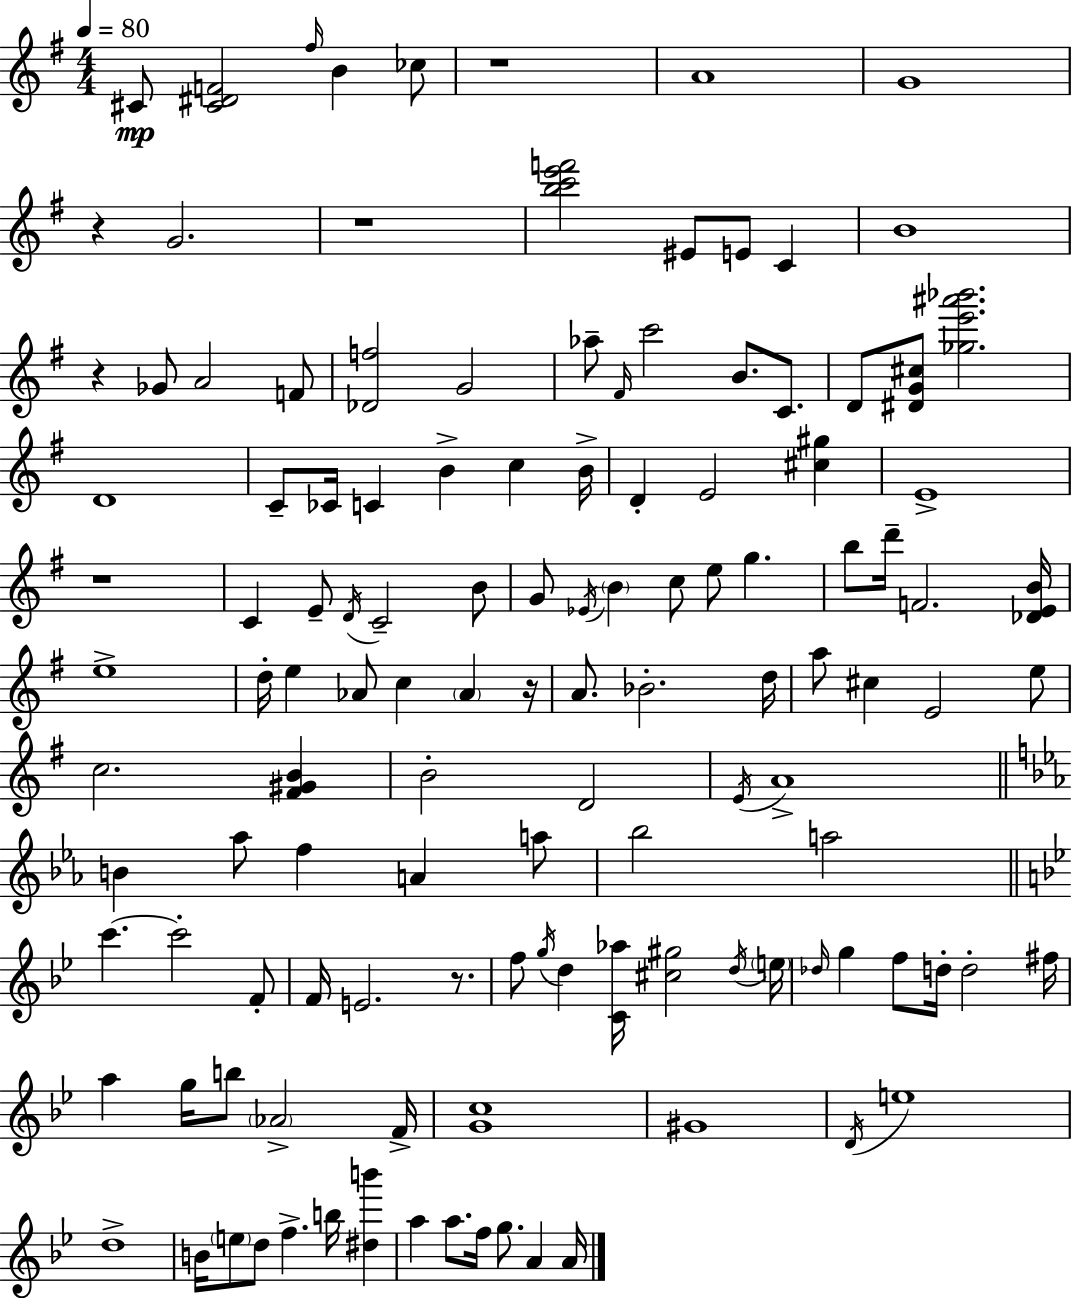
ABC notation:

X:1
T:
M:4/4
L:1/8
Q:1/4=80
K:Em
!mp!^C [^C^D=F]4 {^f/2} B2 _c | z8 | A8 | G8 |
z2 G6 | z8 | [bc'e'=f']4 ^E =E C2 | B8 |
z2 _G A4 =F | [_D=f]4 G4 | !tenuto!_a {F/2} c'4 B3/2 C3/2 | D [^DG^c] [_ge'^a'_b']6 |
D8 | !tenuto!C _C/2 =C2 !accent!B2 =c2 !accent!B/2 | .D2 E4 [^c^g]2 | !accent!E8 |
z8 | C2 !tenuto!E {/D/2} !tenuto!C4 B | G {/_E/2} B2 c =e g3 | b !tenuto!d'/2 =F6 [_DEB]/2 |
!accent!e8 | .d/2 e2 _A c2 _A2 z/2 | A3/2 ._B6 d/2 | a ^c2 E4 e |
c6 [F^GB]2 | .B4 D4 | {/E/2} !accent!A8 ||
K:Cm
=B2 a f2 =A2 =a | b4 =a4 ||
K:Gm
c'3- .c'4 .F | F/2 =E6 z3/2 | f {/g/2} d2 [C_a]/2 [^c^g]4 {/d/2} =e/2 | {_d/2} g2 f .=d/2 .=d4 ^f/2 |
a2 g/2 =b !accent!_A4 !accent!F/2 | [Gc]8 | ^G8 | {/D/2} =e8 |
!accent!d8 | =B/2 =e d !accent!f3 =b/2 [^d=b']2 | a2 a3/2 f/2 g3/2 A2 A/2 |]